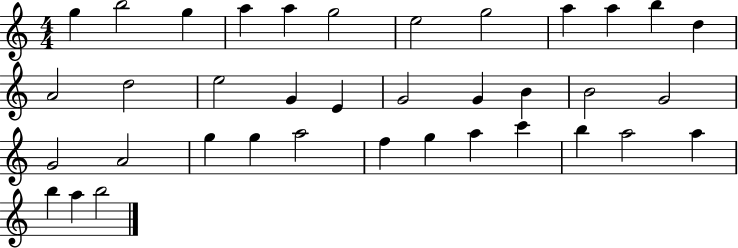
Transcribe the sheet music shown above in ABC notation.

X:1
T:
M:4/4
L:1/8
K:C
g2 b4 g2 | a2 a2 g4 | e4 g4 | a2 a2 b2 d2 |
A4 d4 | e4 G2 E2 | G4 G2 B2 | B4 G4 |
G4 A4 | g2 g2 a4 | f2 g2 a2 c'2 | b2 a4 a2 |
b2 a2 b4 |]